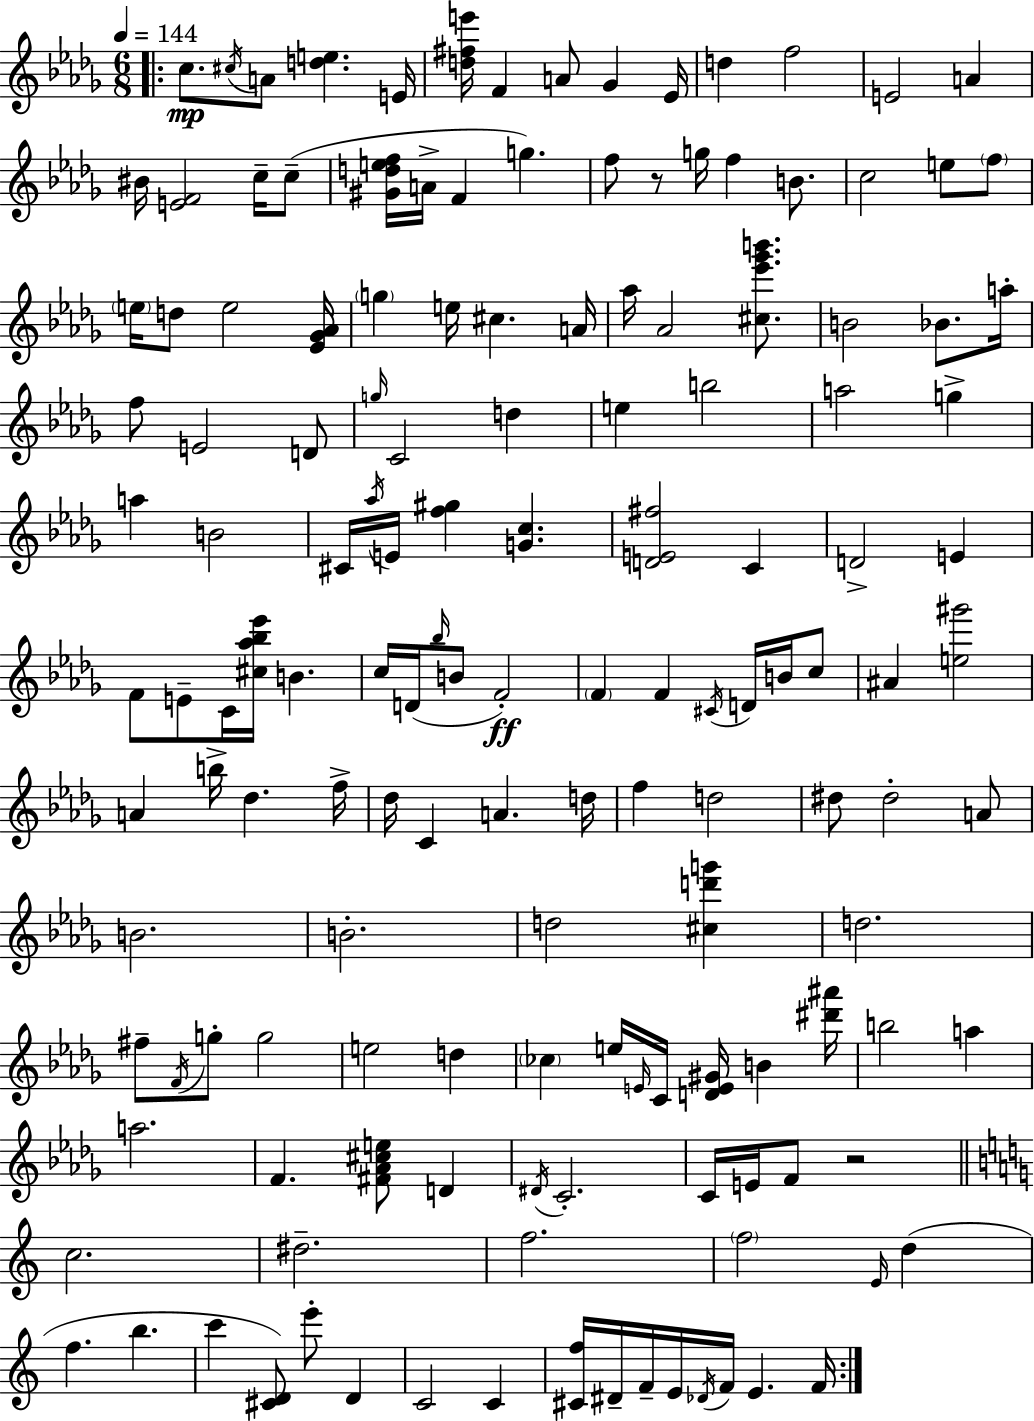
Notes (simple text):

C5/e. {C#5/s} A4/e [D5,E5]/q. E4/s [D5,F#5,E6]/s F4/q A4/e Gb4/q Eb4/s D5/q F5/h E4/h A4/q B#4/s [E4,F4]/h C5/s C5/e [G#4,D5,E5,F5]/s A4/s F4/q G5/q. F5/e R/e G5/s F5/q B4/e. C5/h E5/e F5/e E5/s D5/e E5/h [Eb4,Gb4,Ab4]/s G5/q E5/s C#5/q. A4/s Ab5/s Ab4/h [C#5,Eb6,Gb6,B6]/e. B4/h Bb4/e. A5/s F5/e E4/h D4/e {G5/s} C4/h D5/q E5/q B5/h A5/h G5/q A5/q B4/h C#4/s {Ab5/s} E4/s [F5,G#5]/q [G4,C5]/q. [D4,E4,F#5]/h C4/q D4/h E4/q F4/e E4/e C4/s [C#5,Ab5,Bb5,Eb6]/s B4/q. C5/s D4/s {Bb5/s} B4/e F4/h F4/q F4/q {C#4/s} D4/s B4/s C5/e A#4/q [E5,G#6]/h A4/q B5/s Db5/q. F5/s Db5/s C4/q A4/q. D5/s F5/q D5/h D#5/e D#5/h A4/e B4/h. B4/h. D5/h [C#5,D6,G6]/q D5/h. F#5/e {F4/s} G5/e G5/h E5/h D5/q Cb5/q E5/s {E4/s} C4/s [D4,E4,G#4]/s B4/q [D#6,A#6]/s B5/h A5/q A5/h. F4/q. [F#4,Ab4,C#5,E5]/e D4/q {D#4/s} C4/h. C4/s E4/s F4/e R/h C5/h. D#5/h. F5/h. F5/h {E4/s} D5/q F5/q. B5/q. C6/q [C#4,D4]/e E6/e D4/q C4/h C4/q [C#4,F5]/s D#4/s F4/s E4/s {Db4/s} F4/s E4/q. F4/s